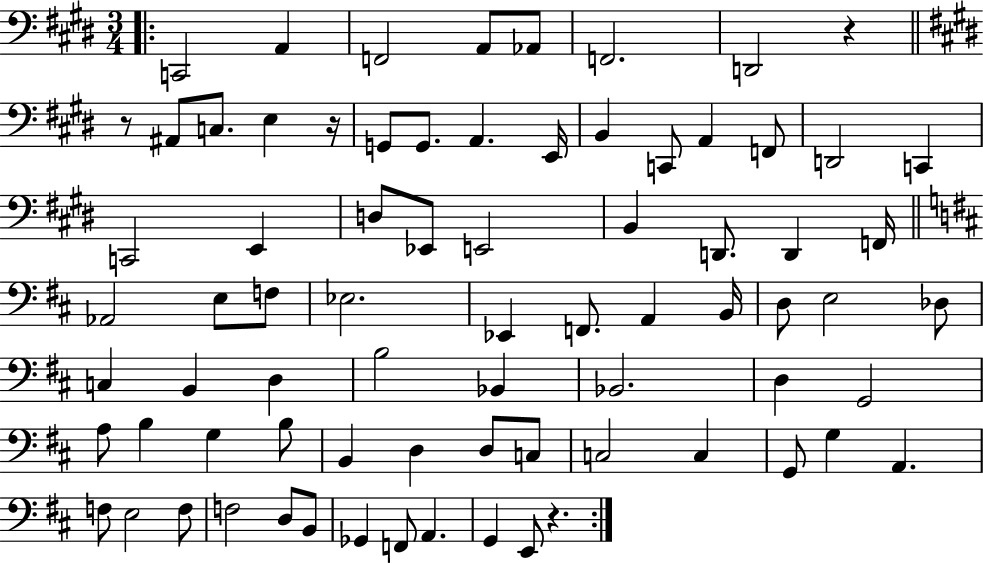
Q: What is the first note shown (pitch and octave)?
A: C2